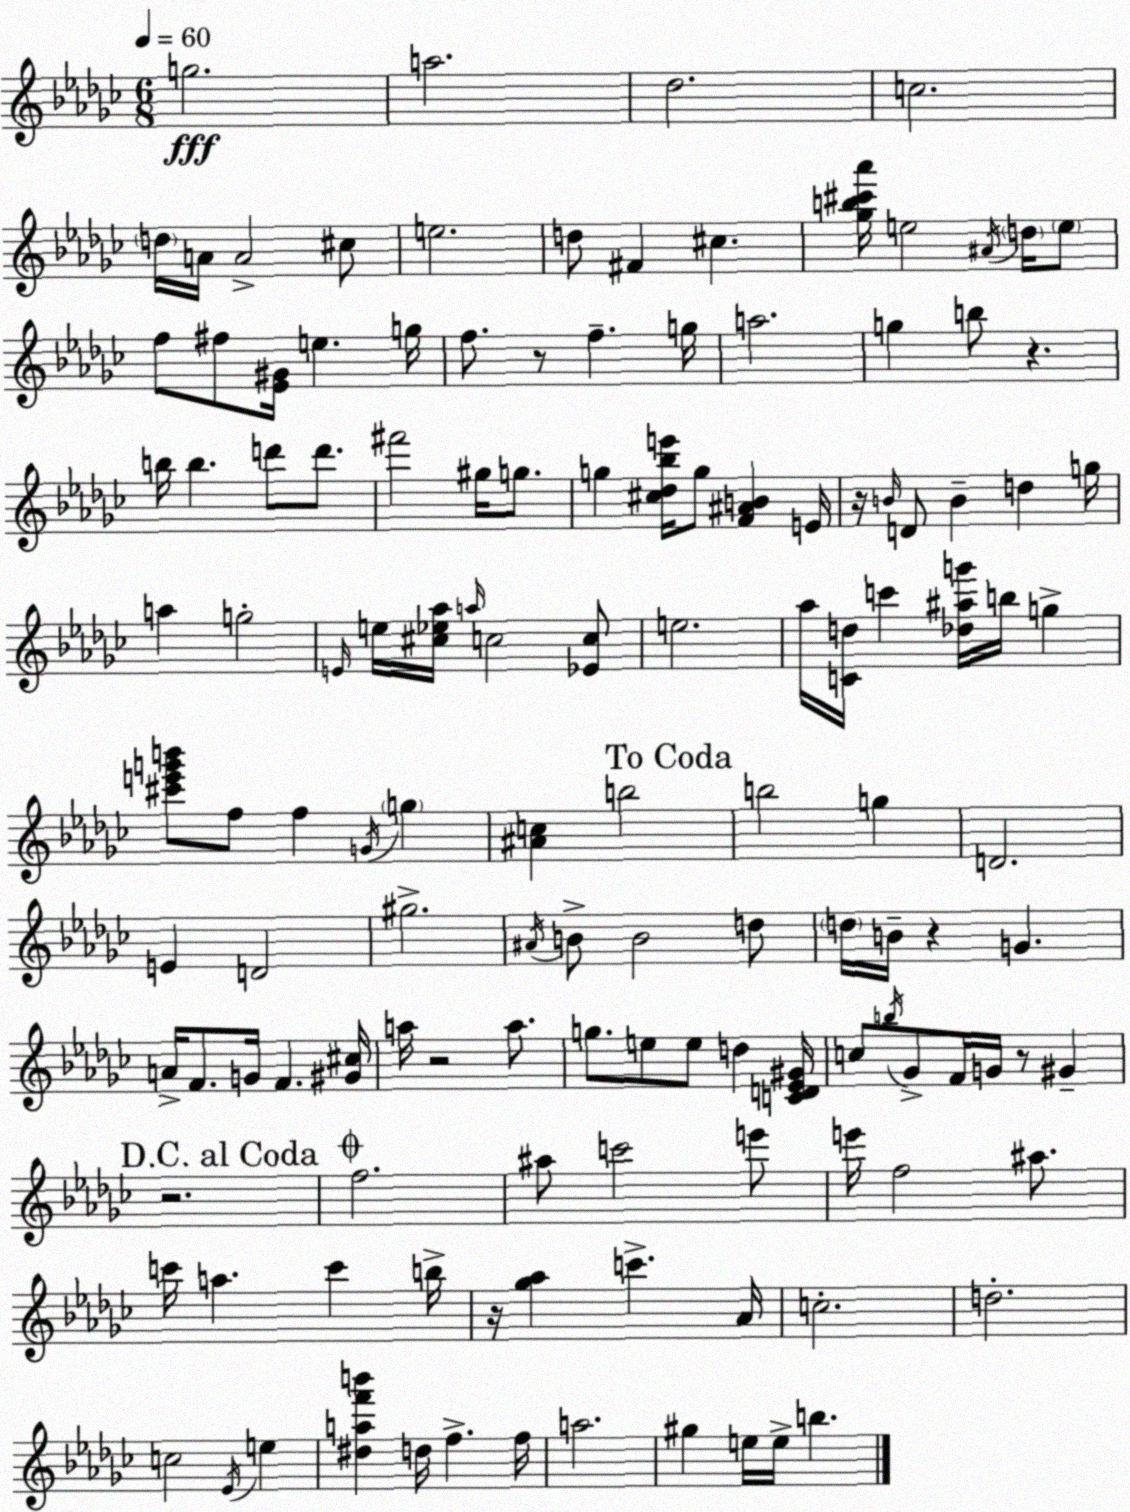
X:1
T:
M:6/8
L:1/8
Q:1/4=60
K:Ebm
!fff!=g6 | =a6 | d6 | =c6 |
=d/2 =A/2 !accent!=A4 ^c | =e6 | =d ^F2 ^c3 | [g=b^c'a']/2 =e4 {/^A/2} =d/2 =e |
f ^f [E^G]/2 =e3 =g/2 | f3/2 z !tenuto!f3 =g/2 | =a6 | =g2 =b z3 |
=b/2 =b3 =d' =d'3/2 | ^f'4 ^g/2 =g3/2 | =g2 [^cdb=e']/2 =g [F^A=B]2 =E/2 | z/2 {=B/2} =D !tenuto!=B2 =d2 =g/2 |
=a2 .=g4 | {=E/2} =e/2 [^c_ea]/2 {=a/2} =c4 [_E=c] | =e6 | a/2 [=C=d]/2 =c'2 [_d^a=g']/2 =b/2 !accent!=g2 |
[^c'=e'=g'=b'] f f2 {/=G/2} =g2 | [^A=c]2 =b4 "^To Coda"| =b4 =g2 | =D6 |
=E2 =D4 | !accent!^g6 | {/^A/2} !accent!=B =B4 =d | =d/2 !tenuto!=B/2 z2 =G3 |
!accent!=A/2 F3/2 =G/2 F3 [^G^c]/2 | =a/2 z4 =a3/2 | =g3/2 =e =e =d2 [=C=D_E^G]/2 | =c {/=b/2} !accent!G F/2 =G/2 z !tenuto!^G2 |
z6 "^D.C. al Coda"| !coda!f6 | ^a =c'4 =e' | =e'/2 f4 ^a3/2 |
=c'/2 =a3 =c'2 !accent!=b/2 | z/2 [ga]2 !accent!=c'3 A/2 | .=c6 | .=d6 |
=c4 {/E/2} =e2 | [^d=af'=b']2 =d/2 !accent!f3 f/2 | =a6 | ^g2 =e/2 !accent!=e/2 =b3 |]